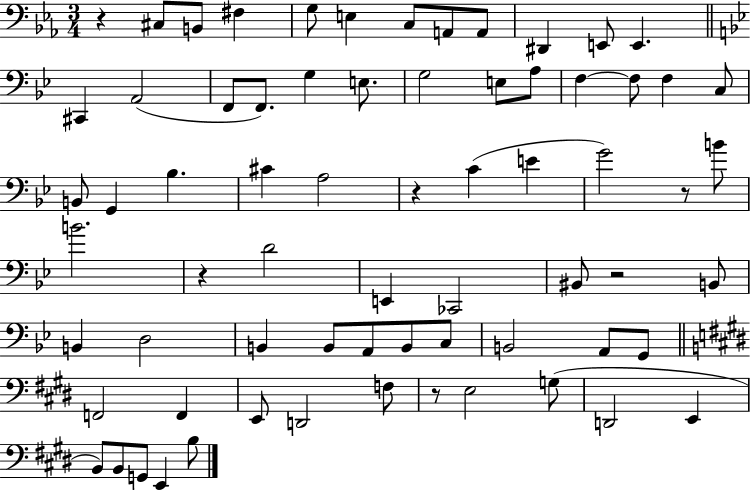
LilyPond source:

{
  \clef bass
  \numericTimeSignature
  \time 3/4
  \key ees \major
  r4 cis8 b,8 fis4 | g8 e4 c8 a,8 a,8 | dis,4 e,8 e,4. | \bar "||" \break \key g \minor cis,4 a,2( | f,8 f,8.) g4 e8. | g2 e8 a8 | f4~ f8 f4 c8 | \break b,8 g,4 bes4. | cis'4 a2 | r4 c'4( e'4 | g'2) r8 b'8 | \break b'2. | r4 d'2 | e,4 ces,2 | bis,8 r2 b,8 | \break b,4 d2 | b,4 b,8 a,8 b,8 c8 | b,2 a,8 g,8 | \bar "||" \break \key e \major f,2 f,4 | e,8 d,2 f8 | r8 e2 g8( | d,2 e,4 | \break b,8) b,8 g,8 e,4 b8 | \bar "|."
}